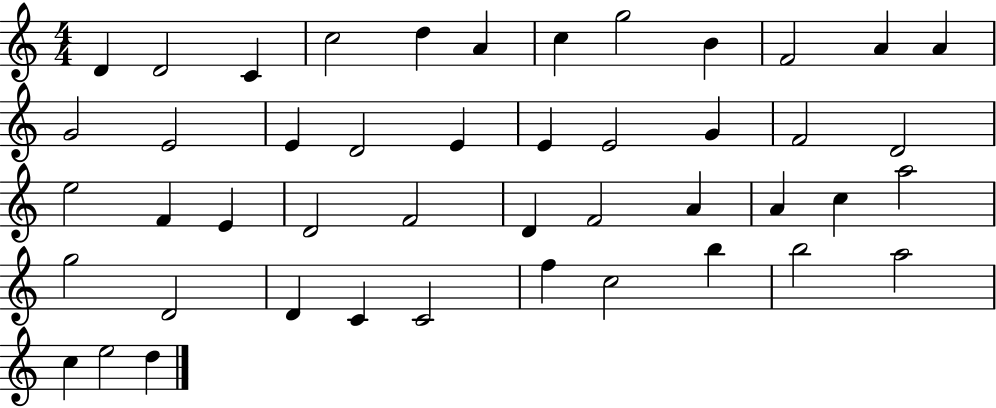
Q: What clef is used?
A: treble